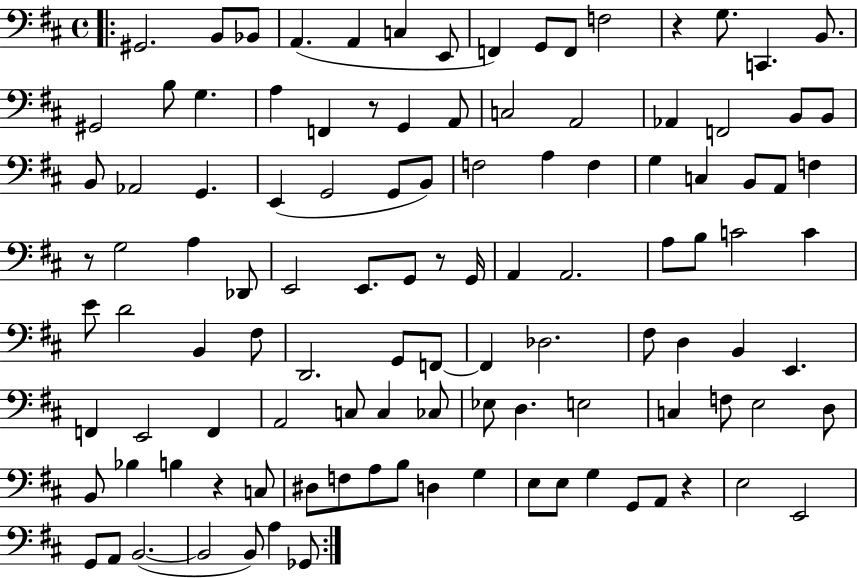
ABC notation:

X:1
T:
M:C
L:1/8
K:D clef=bass
|: ^G,,6 B,, _B,, | (A,,3 A,,2 =C,2 E,, | =F,,2) G,, =F,, =F,4 | z2 G,3/2 =C,,3 B,,3/2 |
^G,,4 B, =G,3 | A,2 =F,,2 z G,,2 A,, | =C,4 A,,4 | _A,,2 =F,,4 B,, B,, |
B,, _A,,4 G,,3 | (E,,2 G,,4 G,, B,,) | =F,4 A,2 =F,2 | G,2 =C,2 B,, A,, =F,2 |
z G,4 A,2 _D,, | E,,4 E,,3/2 G,, z G,,/2 | A,,2 A,,6 | A, B, =C4 =C2 |
E D4 B,,2 F, | D,,6 G,, =F,,- | =F,,2 _D,6 | F, D,2 B,,2 E,,3 |
=F,,2 E,,4 =F,,2 | A,,4 =C, =C,2 _C, | _E, D,3 =E,4 | =C,2 =F, E,4 D, |
B,, _B,2 =B,2 z2 =C, | ^D, =F, A, B, =D,2 G,2 | E, E, G,2 G,, A,, z2 | E,4 E,,4 |
G,, A,, (B,,6- | B,,4 B,,) A,2 _G,, :|